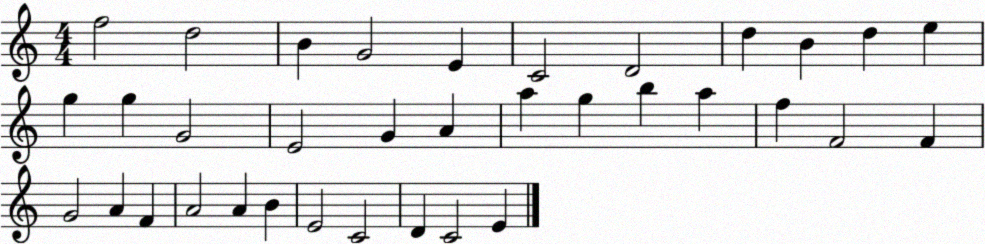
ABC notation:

X:1
T:
M:4/4
L:1/8
K:C
f4 d4 | B2 G4 E2 | C4 D4 | d2 B2 d2 e2 |
g2 g2 G4 | E4 G2 A2 | a2 g2 b2 a2 | f2 F4 F2 |
G4 A2 F2 | A4 A2 B2 | E4 C4 | D2 C4 E2 |]